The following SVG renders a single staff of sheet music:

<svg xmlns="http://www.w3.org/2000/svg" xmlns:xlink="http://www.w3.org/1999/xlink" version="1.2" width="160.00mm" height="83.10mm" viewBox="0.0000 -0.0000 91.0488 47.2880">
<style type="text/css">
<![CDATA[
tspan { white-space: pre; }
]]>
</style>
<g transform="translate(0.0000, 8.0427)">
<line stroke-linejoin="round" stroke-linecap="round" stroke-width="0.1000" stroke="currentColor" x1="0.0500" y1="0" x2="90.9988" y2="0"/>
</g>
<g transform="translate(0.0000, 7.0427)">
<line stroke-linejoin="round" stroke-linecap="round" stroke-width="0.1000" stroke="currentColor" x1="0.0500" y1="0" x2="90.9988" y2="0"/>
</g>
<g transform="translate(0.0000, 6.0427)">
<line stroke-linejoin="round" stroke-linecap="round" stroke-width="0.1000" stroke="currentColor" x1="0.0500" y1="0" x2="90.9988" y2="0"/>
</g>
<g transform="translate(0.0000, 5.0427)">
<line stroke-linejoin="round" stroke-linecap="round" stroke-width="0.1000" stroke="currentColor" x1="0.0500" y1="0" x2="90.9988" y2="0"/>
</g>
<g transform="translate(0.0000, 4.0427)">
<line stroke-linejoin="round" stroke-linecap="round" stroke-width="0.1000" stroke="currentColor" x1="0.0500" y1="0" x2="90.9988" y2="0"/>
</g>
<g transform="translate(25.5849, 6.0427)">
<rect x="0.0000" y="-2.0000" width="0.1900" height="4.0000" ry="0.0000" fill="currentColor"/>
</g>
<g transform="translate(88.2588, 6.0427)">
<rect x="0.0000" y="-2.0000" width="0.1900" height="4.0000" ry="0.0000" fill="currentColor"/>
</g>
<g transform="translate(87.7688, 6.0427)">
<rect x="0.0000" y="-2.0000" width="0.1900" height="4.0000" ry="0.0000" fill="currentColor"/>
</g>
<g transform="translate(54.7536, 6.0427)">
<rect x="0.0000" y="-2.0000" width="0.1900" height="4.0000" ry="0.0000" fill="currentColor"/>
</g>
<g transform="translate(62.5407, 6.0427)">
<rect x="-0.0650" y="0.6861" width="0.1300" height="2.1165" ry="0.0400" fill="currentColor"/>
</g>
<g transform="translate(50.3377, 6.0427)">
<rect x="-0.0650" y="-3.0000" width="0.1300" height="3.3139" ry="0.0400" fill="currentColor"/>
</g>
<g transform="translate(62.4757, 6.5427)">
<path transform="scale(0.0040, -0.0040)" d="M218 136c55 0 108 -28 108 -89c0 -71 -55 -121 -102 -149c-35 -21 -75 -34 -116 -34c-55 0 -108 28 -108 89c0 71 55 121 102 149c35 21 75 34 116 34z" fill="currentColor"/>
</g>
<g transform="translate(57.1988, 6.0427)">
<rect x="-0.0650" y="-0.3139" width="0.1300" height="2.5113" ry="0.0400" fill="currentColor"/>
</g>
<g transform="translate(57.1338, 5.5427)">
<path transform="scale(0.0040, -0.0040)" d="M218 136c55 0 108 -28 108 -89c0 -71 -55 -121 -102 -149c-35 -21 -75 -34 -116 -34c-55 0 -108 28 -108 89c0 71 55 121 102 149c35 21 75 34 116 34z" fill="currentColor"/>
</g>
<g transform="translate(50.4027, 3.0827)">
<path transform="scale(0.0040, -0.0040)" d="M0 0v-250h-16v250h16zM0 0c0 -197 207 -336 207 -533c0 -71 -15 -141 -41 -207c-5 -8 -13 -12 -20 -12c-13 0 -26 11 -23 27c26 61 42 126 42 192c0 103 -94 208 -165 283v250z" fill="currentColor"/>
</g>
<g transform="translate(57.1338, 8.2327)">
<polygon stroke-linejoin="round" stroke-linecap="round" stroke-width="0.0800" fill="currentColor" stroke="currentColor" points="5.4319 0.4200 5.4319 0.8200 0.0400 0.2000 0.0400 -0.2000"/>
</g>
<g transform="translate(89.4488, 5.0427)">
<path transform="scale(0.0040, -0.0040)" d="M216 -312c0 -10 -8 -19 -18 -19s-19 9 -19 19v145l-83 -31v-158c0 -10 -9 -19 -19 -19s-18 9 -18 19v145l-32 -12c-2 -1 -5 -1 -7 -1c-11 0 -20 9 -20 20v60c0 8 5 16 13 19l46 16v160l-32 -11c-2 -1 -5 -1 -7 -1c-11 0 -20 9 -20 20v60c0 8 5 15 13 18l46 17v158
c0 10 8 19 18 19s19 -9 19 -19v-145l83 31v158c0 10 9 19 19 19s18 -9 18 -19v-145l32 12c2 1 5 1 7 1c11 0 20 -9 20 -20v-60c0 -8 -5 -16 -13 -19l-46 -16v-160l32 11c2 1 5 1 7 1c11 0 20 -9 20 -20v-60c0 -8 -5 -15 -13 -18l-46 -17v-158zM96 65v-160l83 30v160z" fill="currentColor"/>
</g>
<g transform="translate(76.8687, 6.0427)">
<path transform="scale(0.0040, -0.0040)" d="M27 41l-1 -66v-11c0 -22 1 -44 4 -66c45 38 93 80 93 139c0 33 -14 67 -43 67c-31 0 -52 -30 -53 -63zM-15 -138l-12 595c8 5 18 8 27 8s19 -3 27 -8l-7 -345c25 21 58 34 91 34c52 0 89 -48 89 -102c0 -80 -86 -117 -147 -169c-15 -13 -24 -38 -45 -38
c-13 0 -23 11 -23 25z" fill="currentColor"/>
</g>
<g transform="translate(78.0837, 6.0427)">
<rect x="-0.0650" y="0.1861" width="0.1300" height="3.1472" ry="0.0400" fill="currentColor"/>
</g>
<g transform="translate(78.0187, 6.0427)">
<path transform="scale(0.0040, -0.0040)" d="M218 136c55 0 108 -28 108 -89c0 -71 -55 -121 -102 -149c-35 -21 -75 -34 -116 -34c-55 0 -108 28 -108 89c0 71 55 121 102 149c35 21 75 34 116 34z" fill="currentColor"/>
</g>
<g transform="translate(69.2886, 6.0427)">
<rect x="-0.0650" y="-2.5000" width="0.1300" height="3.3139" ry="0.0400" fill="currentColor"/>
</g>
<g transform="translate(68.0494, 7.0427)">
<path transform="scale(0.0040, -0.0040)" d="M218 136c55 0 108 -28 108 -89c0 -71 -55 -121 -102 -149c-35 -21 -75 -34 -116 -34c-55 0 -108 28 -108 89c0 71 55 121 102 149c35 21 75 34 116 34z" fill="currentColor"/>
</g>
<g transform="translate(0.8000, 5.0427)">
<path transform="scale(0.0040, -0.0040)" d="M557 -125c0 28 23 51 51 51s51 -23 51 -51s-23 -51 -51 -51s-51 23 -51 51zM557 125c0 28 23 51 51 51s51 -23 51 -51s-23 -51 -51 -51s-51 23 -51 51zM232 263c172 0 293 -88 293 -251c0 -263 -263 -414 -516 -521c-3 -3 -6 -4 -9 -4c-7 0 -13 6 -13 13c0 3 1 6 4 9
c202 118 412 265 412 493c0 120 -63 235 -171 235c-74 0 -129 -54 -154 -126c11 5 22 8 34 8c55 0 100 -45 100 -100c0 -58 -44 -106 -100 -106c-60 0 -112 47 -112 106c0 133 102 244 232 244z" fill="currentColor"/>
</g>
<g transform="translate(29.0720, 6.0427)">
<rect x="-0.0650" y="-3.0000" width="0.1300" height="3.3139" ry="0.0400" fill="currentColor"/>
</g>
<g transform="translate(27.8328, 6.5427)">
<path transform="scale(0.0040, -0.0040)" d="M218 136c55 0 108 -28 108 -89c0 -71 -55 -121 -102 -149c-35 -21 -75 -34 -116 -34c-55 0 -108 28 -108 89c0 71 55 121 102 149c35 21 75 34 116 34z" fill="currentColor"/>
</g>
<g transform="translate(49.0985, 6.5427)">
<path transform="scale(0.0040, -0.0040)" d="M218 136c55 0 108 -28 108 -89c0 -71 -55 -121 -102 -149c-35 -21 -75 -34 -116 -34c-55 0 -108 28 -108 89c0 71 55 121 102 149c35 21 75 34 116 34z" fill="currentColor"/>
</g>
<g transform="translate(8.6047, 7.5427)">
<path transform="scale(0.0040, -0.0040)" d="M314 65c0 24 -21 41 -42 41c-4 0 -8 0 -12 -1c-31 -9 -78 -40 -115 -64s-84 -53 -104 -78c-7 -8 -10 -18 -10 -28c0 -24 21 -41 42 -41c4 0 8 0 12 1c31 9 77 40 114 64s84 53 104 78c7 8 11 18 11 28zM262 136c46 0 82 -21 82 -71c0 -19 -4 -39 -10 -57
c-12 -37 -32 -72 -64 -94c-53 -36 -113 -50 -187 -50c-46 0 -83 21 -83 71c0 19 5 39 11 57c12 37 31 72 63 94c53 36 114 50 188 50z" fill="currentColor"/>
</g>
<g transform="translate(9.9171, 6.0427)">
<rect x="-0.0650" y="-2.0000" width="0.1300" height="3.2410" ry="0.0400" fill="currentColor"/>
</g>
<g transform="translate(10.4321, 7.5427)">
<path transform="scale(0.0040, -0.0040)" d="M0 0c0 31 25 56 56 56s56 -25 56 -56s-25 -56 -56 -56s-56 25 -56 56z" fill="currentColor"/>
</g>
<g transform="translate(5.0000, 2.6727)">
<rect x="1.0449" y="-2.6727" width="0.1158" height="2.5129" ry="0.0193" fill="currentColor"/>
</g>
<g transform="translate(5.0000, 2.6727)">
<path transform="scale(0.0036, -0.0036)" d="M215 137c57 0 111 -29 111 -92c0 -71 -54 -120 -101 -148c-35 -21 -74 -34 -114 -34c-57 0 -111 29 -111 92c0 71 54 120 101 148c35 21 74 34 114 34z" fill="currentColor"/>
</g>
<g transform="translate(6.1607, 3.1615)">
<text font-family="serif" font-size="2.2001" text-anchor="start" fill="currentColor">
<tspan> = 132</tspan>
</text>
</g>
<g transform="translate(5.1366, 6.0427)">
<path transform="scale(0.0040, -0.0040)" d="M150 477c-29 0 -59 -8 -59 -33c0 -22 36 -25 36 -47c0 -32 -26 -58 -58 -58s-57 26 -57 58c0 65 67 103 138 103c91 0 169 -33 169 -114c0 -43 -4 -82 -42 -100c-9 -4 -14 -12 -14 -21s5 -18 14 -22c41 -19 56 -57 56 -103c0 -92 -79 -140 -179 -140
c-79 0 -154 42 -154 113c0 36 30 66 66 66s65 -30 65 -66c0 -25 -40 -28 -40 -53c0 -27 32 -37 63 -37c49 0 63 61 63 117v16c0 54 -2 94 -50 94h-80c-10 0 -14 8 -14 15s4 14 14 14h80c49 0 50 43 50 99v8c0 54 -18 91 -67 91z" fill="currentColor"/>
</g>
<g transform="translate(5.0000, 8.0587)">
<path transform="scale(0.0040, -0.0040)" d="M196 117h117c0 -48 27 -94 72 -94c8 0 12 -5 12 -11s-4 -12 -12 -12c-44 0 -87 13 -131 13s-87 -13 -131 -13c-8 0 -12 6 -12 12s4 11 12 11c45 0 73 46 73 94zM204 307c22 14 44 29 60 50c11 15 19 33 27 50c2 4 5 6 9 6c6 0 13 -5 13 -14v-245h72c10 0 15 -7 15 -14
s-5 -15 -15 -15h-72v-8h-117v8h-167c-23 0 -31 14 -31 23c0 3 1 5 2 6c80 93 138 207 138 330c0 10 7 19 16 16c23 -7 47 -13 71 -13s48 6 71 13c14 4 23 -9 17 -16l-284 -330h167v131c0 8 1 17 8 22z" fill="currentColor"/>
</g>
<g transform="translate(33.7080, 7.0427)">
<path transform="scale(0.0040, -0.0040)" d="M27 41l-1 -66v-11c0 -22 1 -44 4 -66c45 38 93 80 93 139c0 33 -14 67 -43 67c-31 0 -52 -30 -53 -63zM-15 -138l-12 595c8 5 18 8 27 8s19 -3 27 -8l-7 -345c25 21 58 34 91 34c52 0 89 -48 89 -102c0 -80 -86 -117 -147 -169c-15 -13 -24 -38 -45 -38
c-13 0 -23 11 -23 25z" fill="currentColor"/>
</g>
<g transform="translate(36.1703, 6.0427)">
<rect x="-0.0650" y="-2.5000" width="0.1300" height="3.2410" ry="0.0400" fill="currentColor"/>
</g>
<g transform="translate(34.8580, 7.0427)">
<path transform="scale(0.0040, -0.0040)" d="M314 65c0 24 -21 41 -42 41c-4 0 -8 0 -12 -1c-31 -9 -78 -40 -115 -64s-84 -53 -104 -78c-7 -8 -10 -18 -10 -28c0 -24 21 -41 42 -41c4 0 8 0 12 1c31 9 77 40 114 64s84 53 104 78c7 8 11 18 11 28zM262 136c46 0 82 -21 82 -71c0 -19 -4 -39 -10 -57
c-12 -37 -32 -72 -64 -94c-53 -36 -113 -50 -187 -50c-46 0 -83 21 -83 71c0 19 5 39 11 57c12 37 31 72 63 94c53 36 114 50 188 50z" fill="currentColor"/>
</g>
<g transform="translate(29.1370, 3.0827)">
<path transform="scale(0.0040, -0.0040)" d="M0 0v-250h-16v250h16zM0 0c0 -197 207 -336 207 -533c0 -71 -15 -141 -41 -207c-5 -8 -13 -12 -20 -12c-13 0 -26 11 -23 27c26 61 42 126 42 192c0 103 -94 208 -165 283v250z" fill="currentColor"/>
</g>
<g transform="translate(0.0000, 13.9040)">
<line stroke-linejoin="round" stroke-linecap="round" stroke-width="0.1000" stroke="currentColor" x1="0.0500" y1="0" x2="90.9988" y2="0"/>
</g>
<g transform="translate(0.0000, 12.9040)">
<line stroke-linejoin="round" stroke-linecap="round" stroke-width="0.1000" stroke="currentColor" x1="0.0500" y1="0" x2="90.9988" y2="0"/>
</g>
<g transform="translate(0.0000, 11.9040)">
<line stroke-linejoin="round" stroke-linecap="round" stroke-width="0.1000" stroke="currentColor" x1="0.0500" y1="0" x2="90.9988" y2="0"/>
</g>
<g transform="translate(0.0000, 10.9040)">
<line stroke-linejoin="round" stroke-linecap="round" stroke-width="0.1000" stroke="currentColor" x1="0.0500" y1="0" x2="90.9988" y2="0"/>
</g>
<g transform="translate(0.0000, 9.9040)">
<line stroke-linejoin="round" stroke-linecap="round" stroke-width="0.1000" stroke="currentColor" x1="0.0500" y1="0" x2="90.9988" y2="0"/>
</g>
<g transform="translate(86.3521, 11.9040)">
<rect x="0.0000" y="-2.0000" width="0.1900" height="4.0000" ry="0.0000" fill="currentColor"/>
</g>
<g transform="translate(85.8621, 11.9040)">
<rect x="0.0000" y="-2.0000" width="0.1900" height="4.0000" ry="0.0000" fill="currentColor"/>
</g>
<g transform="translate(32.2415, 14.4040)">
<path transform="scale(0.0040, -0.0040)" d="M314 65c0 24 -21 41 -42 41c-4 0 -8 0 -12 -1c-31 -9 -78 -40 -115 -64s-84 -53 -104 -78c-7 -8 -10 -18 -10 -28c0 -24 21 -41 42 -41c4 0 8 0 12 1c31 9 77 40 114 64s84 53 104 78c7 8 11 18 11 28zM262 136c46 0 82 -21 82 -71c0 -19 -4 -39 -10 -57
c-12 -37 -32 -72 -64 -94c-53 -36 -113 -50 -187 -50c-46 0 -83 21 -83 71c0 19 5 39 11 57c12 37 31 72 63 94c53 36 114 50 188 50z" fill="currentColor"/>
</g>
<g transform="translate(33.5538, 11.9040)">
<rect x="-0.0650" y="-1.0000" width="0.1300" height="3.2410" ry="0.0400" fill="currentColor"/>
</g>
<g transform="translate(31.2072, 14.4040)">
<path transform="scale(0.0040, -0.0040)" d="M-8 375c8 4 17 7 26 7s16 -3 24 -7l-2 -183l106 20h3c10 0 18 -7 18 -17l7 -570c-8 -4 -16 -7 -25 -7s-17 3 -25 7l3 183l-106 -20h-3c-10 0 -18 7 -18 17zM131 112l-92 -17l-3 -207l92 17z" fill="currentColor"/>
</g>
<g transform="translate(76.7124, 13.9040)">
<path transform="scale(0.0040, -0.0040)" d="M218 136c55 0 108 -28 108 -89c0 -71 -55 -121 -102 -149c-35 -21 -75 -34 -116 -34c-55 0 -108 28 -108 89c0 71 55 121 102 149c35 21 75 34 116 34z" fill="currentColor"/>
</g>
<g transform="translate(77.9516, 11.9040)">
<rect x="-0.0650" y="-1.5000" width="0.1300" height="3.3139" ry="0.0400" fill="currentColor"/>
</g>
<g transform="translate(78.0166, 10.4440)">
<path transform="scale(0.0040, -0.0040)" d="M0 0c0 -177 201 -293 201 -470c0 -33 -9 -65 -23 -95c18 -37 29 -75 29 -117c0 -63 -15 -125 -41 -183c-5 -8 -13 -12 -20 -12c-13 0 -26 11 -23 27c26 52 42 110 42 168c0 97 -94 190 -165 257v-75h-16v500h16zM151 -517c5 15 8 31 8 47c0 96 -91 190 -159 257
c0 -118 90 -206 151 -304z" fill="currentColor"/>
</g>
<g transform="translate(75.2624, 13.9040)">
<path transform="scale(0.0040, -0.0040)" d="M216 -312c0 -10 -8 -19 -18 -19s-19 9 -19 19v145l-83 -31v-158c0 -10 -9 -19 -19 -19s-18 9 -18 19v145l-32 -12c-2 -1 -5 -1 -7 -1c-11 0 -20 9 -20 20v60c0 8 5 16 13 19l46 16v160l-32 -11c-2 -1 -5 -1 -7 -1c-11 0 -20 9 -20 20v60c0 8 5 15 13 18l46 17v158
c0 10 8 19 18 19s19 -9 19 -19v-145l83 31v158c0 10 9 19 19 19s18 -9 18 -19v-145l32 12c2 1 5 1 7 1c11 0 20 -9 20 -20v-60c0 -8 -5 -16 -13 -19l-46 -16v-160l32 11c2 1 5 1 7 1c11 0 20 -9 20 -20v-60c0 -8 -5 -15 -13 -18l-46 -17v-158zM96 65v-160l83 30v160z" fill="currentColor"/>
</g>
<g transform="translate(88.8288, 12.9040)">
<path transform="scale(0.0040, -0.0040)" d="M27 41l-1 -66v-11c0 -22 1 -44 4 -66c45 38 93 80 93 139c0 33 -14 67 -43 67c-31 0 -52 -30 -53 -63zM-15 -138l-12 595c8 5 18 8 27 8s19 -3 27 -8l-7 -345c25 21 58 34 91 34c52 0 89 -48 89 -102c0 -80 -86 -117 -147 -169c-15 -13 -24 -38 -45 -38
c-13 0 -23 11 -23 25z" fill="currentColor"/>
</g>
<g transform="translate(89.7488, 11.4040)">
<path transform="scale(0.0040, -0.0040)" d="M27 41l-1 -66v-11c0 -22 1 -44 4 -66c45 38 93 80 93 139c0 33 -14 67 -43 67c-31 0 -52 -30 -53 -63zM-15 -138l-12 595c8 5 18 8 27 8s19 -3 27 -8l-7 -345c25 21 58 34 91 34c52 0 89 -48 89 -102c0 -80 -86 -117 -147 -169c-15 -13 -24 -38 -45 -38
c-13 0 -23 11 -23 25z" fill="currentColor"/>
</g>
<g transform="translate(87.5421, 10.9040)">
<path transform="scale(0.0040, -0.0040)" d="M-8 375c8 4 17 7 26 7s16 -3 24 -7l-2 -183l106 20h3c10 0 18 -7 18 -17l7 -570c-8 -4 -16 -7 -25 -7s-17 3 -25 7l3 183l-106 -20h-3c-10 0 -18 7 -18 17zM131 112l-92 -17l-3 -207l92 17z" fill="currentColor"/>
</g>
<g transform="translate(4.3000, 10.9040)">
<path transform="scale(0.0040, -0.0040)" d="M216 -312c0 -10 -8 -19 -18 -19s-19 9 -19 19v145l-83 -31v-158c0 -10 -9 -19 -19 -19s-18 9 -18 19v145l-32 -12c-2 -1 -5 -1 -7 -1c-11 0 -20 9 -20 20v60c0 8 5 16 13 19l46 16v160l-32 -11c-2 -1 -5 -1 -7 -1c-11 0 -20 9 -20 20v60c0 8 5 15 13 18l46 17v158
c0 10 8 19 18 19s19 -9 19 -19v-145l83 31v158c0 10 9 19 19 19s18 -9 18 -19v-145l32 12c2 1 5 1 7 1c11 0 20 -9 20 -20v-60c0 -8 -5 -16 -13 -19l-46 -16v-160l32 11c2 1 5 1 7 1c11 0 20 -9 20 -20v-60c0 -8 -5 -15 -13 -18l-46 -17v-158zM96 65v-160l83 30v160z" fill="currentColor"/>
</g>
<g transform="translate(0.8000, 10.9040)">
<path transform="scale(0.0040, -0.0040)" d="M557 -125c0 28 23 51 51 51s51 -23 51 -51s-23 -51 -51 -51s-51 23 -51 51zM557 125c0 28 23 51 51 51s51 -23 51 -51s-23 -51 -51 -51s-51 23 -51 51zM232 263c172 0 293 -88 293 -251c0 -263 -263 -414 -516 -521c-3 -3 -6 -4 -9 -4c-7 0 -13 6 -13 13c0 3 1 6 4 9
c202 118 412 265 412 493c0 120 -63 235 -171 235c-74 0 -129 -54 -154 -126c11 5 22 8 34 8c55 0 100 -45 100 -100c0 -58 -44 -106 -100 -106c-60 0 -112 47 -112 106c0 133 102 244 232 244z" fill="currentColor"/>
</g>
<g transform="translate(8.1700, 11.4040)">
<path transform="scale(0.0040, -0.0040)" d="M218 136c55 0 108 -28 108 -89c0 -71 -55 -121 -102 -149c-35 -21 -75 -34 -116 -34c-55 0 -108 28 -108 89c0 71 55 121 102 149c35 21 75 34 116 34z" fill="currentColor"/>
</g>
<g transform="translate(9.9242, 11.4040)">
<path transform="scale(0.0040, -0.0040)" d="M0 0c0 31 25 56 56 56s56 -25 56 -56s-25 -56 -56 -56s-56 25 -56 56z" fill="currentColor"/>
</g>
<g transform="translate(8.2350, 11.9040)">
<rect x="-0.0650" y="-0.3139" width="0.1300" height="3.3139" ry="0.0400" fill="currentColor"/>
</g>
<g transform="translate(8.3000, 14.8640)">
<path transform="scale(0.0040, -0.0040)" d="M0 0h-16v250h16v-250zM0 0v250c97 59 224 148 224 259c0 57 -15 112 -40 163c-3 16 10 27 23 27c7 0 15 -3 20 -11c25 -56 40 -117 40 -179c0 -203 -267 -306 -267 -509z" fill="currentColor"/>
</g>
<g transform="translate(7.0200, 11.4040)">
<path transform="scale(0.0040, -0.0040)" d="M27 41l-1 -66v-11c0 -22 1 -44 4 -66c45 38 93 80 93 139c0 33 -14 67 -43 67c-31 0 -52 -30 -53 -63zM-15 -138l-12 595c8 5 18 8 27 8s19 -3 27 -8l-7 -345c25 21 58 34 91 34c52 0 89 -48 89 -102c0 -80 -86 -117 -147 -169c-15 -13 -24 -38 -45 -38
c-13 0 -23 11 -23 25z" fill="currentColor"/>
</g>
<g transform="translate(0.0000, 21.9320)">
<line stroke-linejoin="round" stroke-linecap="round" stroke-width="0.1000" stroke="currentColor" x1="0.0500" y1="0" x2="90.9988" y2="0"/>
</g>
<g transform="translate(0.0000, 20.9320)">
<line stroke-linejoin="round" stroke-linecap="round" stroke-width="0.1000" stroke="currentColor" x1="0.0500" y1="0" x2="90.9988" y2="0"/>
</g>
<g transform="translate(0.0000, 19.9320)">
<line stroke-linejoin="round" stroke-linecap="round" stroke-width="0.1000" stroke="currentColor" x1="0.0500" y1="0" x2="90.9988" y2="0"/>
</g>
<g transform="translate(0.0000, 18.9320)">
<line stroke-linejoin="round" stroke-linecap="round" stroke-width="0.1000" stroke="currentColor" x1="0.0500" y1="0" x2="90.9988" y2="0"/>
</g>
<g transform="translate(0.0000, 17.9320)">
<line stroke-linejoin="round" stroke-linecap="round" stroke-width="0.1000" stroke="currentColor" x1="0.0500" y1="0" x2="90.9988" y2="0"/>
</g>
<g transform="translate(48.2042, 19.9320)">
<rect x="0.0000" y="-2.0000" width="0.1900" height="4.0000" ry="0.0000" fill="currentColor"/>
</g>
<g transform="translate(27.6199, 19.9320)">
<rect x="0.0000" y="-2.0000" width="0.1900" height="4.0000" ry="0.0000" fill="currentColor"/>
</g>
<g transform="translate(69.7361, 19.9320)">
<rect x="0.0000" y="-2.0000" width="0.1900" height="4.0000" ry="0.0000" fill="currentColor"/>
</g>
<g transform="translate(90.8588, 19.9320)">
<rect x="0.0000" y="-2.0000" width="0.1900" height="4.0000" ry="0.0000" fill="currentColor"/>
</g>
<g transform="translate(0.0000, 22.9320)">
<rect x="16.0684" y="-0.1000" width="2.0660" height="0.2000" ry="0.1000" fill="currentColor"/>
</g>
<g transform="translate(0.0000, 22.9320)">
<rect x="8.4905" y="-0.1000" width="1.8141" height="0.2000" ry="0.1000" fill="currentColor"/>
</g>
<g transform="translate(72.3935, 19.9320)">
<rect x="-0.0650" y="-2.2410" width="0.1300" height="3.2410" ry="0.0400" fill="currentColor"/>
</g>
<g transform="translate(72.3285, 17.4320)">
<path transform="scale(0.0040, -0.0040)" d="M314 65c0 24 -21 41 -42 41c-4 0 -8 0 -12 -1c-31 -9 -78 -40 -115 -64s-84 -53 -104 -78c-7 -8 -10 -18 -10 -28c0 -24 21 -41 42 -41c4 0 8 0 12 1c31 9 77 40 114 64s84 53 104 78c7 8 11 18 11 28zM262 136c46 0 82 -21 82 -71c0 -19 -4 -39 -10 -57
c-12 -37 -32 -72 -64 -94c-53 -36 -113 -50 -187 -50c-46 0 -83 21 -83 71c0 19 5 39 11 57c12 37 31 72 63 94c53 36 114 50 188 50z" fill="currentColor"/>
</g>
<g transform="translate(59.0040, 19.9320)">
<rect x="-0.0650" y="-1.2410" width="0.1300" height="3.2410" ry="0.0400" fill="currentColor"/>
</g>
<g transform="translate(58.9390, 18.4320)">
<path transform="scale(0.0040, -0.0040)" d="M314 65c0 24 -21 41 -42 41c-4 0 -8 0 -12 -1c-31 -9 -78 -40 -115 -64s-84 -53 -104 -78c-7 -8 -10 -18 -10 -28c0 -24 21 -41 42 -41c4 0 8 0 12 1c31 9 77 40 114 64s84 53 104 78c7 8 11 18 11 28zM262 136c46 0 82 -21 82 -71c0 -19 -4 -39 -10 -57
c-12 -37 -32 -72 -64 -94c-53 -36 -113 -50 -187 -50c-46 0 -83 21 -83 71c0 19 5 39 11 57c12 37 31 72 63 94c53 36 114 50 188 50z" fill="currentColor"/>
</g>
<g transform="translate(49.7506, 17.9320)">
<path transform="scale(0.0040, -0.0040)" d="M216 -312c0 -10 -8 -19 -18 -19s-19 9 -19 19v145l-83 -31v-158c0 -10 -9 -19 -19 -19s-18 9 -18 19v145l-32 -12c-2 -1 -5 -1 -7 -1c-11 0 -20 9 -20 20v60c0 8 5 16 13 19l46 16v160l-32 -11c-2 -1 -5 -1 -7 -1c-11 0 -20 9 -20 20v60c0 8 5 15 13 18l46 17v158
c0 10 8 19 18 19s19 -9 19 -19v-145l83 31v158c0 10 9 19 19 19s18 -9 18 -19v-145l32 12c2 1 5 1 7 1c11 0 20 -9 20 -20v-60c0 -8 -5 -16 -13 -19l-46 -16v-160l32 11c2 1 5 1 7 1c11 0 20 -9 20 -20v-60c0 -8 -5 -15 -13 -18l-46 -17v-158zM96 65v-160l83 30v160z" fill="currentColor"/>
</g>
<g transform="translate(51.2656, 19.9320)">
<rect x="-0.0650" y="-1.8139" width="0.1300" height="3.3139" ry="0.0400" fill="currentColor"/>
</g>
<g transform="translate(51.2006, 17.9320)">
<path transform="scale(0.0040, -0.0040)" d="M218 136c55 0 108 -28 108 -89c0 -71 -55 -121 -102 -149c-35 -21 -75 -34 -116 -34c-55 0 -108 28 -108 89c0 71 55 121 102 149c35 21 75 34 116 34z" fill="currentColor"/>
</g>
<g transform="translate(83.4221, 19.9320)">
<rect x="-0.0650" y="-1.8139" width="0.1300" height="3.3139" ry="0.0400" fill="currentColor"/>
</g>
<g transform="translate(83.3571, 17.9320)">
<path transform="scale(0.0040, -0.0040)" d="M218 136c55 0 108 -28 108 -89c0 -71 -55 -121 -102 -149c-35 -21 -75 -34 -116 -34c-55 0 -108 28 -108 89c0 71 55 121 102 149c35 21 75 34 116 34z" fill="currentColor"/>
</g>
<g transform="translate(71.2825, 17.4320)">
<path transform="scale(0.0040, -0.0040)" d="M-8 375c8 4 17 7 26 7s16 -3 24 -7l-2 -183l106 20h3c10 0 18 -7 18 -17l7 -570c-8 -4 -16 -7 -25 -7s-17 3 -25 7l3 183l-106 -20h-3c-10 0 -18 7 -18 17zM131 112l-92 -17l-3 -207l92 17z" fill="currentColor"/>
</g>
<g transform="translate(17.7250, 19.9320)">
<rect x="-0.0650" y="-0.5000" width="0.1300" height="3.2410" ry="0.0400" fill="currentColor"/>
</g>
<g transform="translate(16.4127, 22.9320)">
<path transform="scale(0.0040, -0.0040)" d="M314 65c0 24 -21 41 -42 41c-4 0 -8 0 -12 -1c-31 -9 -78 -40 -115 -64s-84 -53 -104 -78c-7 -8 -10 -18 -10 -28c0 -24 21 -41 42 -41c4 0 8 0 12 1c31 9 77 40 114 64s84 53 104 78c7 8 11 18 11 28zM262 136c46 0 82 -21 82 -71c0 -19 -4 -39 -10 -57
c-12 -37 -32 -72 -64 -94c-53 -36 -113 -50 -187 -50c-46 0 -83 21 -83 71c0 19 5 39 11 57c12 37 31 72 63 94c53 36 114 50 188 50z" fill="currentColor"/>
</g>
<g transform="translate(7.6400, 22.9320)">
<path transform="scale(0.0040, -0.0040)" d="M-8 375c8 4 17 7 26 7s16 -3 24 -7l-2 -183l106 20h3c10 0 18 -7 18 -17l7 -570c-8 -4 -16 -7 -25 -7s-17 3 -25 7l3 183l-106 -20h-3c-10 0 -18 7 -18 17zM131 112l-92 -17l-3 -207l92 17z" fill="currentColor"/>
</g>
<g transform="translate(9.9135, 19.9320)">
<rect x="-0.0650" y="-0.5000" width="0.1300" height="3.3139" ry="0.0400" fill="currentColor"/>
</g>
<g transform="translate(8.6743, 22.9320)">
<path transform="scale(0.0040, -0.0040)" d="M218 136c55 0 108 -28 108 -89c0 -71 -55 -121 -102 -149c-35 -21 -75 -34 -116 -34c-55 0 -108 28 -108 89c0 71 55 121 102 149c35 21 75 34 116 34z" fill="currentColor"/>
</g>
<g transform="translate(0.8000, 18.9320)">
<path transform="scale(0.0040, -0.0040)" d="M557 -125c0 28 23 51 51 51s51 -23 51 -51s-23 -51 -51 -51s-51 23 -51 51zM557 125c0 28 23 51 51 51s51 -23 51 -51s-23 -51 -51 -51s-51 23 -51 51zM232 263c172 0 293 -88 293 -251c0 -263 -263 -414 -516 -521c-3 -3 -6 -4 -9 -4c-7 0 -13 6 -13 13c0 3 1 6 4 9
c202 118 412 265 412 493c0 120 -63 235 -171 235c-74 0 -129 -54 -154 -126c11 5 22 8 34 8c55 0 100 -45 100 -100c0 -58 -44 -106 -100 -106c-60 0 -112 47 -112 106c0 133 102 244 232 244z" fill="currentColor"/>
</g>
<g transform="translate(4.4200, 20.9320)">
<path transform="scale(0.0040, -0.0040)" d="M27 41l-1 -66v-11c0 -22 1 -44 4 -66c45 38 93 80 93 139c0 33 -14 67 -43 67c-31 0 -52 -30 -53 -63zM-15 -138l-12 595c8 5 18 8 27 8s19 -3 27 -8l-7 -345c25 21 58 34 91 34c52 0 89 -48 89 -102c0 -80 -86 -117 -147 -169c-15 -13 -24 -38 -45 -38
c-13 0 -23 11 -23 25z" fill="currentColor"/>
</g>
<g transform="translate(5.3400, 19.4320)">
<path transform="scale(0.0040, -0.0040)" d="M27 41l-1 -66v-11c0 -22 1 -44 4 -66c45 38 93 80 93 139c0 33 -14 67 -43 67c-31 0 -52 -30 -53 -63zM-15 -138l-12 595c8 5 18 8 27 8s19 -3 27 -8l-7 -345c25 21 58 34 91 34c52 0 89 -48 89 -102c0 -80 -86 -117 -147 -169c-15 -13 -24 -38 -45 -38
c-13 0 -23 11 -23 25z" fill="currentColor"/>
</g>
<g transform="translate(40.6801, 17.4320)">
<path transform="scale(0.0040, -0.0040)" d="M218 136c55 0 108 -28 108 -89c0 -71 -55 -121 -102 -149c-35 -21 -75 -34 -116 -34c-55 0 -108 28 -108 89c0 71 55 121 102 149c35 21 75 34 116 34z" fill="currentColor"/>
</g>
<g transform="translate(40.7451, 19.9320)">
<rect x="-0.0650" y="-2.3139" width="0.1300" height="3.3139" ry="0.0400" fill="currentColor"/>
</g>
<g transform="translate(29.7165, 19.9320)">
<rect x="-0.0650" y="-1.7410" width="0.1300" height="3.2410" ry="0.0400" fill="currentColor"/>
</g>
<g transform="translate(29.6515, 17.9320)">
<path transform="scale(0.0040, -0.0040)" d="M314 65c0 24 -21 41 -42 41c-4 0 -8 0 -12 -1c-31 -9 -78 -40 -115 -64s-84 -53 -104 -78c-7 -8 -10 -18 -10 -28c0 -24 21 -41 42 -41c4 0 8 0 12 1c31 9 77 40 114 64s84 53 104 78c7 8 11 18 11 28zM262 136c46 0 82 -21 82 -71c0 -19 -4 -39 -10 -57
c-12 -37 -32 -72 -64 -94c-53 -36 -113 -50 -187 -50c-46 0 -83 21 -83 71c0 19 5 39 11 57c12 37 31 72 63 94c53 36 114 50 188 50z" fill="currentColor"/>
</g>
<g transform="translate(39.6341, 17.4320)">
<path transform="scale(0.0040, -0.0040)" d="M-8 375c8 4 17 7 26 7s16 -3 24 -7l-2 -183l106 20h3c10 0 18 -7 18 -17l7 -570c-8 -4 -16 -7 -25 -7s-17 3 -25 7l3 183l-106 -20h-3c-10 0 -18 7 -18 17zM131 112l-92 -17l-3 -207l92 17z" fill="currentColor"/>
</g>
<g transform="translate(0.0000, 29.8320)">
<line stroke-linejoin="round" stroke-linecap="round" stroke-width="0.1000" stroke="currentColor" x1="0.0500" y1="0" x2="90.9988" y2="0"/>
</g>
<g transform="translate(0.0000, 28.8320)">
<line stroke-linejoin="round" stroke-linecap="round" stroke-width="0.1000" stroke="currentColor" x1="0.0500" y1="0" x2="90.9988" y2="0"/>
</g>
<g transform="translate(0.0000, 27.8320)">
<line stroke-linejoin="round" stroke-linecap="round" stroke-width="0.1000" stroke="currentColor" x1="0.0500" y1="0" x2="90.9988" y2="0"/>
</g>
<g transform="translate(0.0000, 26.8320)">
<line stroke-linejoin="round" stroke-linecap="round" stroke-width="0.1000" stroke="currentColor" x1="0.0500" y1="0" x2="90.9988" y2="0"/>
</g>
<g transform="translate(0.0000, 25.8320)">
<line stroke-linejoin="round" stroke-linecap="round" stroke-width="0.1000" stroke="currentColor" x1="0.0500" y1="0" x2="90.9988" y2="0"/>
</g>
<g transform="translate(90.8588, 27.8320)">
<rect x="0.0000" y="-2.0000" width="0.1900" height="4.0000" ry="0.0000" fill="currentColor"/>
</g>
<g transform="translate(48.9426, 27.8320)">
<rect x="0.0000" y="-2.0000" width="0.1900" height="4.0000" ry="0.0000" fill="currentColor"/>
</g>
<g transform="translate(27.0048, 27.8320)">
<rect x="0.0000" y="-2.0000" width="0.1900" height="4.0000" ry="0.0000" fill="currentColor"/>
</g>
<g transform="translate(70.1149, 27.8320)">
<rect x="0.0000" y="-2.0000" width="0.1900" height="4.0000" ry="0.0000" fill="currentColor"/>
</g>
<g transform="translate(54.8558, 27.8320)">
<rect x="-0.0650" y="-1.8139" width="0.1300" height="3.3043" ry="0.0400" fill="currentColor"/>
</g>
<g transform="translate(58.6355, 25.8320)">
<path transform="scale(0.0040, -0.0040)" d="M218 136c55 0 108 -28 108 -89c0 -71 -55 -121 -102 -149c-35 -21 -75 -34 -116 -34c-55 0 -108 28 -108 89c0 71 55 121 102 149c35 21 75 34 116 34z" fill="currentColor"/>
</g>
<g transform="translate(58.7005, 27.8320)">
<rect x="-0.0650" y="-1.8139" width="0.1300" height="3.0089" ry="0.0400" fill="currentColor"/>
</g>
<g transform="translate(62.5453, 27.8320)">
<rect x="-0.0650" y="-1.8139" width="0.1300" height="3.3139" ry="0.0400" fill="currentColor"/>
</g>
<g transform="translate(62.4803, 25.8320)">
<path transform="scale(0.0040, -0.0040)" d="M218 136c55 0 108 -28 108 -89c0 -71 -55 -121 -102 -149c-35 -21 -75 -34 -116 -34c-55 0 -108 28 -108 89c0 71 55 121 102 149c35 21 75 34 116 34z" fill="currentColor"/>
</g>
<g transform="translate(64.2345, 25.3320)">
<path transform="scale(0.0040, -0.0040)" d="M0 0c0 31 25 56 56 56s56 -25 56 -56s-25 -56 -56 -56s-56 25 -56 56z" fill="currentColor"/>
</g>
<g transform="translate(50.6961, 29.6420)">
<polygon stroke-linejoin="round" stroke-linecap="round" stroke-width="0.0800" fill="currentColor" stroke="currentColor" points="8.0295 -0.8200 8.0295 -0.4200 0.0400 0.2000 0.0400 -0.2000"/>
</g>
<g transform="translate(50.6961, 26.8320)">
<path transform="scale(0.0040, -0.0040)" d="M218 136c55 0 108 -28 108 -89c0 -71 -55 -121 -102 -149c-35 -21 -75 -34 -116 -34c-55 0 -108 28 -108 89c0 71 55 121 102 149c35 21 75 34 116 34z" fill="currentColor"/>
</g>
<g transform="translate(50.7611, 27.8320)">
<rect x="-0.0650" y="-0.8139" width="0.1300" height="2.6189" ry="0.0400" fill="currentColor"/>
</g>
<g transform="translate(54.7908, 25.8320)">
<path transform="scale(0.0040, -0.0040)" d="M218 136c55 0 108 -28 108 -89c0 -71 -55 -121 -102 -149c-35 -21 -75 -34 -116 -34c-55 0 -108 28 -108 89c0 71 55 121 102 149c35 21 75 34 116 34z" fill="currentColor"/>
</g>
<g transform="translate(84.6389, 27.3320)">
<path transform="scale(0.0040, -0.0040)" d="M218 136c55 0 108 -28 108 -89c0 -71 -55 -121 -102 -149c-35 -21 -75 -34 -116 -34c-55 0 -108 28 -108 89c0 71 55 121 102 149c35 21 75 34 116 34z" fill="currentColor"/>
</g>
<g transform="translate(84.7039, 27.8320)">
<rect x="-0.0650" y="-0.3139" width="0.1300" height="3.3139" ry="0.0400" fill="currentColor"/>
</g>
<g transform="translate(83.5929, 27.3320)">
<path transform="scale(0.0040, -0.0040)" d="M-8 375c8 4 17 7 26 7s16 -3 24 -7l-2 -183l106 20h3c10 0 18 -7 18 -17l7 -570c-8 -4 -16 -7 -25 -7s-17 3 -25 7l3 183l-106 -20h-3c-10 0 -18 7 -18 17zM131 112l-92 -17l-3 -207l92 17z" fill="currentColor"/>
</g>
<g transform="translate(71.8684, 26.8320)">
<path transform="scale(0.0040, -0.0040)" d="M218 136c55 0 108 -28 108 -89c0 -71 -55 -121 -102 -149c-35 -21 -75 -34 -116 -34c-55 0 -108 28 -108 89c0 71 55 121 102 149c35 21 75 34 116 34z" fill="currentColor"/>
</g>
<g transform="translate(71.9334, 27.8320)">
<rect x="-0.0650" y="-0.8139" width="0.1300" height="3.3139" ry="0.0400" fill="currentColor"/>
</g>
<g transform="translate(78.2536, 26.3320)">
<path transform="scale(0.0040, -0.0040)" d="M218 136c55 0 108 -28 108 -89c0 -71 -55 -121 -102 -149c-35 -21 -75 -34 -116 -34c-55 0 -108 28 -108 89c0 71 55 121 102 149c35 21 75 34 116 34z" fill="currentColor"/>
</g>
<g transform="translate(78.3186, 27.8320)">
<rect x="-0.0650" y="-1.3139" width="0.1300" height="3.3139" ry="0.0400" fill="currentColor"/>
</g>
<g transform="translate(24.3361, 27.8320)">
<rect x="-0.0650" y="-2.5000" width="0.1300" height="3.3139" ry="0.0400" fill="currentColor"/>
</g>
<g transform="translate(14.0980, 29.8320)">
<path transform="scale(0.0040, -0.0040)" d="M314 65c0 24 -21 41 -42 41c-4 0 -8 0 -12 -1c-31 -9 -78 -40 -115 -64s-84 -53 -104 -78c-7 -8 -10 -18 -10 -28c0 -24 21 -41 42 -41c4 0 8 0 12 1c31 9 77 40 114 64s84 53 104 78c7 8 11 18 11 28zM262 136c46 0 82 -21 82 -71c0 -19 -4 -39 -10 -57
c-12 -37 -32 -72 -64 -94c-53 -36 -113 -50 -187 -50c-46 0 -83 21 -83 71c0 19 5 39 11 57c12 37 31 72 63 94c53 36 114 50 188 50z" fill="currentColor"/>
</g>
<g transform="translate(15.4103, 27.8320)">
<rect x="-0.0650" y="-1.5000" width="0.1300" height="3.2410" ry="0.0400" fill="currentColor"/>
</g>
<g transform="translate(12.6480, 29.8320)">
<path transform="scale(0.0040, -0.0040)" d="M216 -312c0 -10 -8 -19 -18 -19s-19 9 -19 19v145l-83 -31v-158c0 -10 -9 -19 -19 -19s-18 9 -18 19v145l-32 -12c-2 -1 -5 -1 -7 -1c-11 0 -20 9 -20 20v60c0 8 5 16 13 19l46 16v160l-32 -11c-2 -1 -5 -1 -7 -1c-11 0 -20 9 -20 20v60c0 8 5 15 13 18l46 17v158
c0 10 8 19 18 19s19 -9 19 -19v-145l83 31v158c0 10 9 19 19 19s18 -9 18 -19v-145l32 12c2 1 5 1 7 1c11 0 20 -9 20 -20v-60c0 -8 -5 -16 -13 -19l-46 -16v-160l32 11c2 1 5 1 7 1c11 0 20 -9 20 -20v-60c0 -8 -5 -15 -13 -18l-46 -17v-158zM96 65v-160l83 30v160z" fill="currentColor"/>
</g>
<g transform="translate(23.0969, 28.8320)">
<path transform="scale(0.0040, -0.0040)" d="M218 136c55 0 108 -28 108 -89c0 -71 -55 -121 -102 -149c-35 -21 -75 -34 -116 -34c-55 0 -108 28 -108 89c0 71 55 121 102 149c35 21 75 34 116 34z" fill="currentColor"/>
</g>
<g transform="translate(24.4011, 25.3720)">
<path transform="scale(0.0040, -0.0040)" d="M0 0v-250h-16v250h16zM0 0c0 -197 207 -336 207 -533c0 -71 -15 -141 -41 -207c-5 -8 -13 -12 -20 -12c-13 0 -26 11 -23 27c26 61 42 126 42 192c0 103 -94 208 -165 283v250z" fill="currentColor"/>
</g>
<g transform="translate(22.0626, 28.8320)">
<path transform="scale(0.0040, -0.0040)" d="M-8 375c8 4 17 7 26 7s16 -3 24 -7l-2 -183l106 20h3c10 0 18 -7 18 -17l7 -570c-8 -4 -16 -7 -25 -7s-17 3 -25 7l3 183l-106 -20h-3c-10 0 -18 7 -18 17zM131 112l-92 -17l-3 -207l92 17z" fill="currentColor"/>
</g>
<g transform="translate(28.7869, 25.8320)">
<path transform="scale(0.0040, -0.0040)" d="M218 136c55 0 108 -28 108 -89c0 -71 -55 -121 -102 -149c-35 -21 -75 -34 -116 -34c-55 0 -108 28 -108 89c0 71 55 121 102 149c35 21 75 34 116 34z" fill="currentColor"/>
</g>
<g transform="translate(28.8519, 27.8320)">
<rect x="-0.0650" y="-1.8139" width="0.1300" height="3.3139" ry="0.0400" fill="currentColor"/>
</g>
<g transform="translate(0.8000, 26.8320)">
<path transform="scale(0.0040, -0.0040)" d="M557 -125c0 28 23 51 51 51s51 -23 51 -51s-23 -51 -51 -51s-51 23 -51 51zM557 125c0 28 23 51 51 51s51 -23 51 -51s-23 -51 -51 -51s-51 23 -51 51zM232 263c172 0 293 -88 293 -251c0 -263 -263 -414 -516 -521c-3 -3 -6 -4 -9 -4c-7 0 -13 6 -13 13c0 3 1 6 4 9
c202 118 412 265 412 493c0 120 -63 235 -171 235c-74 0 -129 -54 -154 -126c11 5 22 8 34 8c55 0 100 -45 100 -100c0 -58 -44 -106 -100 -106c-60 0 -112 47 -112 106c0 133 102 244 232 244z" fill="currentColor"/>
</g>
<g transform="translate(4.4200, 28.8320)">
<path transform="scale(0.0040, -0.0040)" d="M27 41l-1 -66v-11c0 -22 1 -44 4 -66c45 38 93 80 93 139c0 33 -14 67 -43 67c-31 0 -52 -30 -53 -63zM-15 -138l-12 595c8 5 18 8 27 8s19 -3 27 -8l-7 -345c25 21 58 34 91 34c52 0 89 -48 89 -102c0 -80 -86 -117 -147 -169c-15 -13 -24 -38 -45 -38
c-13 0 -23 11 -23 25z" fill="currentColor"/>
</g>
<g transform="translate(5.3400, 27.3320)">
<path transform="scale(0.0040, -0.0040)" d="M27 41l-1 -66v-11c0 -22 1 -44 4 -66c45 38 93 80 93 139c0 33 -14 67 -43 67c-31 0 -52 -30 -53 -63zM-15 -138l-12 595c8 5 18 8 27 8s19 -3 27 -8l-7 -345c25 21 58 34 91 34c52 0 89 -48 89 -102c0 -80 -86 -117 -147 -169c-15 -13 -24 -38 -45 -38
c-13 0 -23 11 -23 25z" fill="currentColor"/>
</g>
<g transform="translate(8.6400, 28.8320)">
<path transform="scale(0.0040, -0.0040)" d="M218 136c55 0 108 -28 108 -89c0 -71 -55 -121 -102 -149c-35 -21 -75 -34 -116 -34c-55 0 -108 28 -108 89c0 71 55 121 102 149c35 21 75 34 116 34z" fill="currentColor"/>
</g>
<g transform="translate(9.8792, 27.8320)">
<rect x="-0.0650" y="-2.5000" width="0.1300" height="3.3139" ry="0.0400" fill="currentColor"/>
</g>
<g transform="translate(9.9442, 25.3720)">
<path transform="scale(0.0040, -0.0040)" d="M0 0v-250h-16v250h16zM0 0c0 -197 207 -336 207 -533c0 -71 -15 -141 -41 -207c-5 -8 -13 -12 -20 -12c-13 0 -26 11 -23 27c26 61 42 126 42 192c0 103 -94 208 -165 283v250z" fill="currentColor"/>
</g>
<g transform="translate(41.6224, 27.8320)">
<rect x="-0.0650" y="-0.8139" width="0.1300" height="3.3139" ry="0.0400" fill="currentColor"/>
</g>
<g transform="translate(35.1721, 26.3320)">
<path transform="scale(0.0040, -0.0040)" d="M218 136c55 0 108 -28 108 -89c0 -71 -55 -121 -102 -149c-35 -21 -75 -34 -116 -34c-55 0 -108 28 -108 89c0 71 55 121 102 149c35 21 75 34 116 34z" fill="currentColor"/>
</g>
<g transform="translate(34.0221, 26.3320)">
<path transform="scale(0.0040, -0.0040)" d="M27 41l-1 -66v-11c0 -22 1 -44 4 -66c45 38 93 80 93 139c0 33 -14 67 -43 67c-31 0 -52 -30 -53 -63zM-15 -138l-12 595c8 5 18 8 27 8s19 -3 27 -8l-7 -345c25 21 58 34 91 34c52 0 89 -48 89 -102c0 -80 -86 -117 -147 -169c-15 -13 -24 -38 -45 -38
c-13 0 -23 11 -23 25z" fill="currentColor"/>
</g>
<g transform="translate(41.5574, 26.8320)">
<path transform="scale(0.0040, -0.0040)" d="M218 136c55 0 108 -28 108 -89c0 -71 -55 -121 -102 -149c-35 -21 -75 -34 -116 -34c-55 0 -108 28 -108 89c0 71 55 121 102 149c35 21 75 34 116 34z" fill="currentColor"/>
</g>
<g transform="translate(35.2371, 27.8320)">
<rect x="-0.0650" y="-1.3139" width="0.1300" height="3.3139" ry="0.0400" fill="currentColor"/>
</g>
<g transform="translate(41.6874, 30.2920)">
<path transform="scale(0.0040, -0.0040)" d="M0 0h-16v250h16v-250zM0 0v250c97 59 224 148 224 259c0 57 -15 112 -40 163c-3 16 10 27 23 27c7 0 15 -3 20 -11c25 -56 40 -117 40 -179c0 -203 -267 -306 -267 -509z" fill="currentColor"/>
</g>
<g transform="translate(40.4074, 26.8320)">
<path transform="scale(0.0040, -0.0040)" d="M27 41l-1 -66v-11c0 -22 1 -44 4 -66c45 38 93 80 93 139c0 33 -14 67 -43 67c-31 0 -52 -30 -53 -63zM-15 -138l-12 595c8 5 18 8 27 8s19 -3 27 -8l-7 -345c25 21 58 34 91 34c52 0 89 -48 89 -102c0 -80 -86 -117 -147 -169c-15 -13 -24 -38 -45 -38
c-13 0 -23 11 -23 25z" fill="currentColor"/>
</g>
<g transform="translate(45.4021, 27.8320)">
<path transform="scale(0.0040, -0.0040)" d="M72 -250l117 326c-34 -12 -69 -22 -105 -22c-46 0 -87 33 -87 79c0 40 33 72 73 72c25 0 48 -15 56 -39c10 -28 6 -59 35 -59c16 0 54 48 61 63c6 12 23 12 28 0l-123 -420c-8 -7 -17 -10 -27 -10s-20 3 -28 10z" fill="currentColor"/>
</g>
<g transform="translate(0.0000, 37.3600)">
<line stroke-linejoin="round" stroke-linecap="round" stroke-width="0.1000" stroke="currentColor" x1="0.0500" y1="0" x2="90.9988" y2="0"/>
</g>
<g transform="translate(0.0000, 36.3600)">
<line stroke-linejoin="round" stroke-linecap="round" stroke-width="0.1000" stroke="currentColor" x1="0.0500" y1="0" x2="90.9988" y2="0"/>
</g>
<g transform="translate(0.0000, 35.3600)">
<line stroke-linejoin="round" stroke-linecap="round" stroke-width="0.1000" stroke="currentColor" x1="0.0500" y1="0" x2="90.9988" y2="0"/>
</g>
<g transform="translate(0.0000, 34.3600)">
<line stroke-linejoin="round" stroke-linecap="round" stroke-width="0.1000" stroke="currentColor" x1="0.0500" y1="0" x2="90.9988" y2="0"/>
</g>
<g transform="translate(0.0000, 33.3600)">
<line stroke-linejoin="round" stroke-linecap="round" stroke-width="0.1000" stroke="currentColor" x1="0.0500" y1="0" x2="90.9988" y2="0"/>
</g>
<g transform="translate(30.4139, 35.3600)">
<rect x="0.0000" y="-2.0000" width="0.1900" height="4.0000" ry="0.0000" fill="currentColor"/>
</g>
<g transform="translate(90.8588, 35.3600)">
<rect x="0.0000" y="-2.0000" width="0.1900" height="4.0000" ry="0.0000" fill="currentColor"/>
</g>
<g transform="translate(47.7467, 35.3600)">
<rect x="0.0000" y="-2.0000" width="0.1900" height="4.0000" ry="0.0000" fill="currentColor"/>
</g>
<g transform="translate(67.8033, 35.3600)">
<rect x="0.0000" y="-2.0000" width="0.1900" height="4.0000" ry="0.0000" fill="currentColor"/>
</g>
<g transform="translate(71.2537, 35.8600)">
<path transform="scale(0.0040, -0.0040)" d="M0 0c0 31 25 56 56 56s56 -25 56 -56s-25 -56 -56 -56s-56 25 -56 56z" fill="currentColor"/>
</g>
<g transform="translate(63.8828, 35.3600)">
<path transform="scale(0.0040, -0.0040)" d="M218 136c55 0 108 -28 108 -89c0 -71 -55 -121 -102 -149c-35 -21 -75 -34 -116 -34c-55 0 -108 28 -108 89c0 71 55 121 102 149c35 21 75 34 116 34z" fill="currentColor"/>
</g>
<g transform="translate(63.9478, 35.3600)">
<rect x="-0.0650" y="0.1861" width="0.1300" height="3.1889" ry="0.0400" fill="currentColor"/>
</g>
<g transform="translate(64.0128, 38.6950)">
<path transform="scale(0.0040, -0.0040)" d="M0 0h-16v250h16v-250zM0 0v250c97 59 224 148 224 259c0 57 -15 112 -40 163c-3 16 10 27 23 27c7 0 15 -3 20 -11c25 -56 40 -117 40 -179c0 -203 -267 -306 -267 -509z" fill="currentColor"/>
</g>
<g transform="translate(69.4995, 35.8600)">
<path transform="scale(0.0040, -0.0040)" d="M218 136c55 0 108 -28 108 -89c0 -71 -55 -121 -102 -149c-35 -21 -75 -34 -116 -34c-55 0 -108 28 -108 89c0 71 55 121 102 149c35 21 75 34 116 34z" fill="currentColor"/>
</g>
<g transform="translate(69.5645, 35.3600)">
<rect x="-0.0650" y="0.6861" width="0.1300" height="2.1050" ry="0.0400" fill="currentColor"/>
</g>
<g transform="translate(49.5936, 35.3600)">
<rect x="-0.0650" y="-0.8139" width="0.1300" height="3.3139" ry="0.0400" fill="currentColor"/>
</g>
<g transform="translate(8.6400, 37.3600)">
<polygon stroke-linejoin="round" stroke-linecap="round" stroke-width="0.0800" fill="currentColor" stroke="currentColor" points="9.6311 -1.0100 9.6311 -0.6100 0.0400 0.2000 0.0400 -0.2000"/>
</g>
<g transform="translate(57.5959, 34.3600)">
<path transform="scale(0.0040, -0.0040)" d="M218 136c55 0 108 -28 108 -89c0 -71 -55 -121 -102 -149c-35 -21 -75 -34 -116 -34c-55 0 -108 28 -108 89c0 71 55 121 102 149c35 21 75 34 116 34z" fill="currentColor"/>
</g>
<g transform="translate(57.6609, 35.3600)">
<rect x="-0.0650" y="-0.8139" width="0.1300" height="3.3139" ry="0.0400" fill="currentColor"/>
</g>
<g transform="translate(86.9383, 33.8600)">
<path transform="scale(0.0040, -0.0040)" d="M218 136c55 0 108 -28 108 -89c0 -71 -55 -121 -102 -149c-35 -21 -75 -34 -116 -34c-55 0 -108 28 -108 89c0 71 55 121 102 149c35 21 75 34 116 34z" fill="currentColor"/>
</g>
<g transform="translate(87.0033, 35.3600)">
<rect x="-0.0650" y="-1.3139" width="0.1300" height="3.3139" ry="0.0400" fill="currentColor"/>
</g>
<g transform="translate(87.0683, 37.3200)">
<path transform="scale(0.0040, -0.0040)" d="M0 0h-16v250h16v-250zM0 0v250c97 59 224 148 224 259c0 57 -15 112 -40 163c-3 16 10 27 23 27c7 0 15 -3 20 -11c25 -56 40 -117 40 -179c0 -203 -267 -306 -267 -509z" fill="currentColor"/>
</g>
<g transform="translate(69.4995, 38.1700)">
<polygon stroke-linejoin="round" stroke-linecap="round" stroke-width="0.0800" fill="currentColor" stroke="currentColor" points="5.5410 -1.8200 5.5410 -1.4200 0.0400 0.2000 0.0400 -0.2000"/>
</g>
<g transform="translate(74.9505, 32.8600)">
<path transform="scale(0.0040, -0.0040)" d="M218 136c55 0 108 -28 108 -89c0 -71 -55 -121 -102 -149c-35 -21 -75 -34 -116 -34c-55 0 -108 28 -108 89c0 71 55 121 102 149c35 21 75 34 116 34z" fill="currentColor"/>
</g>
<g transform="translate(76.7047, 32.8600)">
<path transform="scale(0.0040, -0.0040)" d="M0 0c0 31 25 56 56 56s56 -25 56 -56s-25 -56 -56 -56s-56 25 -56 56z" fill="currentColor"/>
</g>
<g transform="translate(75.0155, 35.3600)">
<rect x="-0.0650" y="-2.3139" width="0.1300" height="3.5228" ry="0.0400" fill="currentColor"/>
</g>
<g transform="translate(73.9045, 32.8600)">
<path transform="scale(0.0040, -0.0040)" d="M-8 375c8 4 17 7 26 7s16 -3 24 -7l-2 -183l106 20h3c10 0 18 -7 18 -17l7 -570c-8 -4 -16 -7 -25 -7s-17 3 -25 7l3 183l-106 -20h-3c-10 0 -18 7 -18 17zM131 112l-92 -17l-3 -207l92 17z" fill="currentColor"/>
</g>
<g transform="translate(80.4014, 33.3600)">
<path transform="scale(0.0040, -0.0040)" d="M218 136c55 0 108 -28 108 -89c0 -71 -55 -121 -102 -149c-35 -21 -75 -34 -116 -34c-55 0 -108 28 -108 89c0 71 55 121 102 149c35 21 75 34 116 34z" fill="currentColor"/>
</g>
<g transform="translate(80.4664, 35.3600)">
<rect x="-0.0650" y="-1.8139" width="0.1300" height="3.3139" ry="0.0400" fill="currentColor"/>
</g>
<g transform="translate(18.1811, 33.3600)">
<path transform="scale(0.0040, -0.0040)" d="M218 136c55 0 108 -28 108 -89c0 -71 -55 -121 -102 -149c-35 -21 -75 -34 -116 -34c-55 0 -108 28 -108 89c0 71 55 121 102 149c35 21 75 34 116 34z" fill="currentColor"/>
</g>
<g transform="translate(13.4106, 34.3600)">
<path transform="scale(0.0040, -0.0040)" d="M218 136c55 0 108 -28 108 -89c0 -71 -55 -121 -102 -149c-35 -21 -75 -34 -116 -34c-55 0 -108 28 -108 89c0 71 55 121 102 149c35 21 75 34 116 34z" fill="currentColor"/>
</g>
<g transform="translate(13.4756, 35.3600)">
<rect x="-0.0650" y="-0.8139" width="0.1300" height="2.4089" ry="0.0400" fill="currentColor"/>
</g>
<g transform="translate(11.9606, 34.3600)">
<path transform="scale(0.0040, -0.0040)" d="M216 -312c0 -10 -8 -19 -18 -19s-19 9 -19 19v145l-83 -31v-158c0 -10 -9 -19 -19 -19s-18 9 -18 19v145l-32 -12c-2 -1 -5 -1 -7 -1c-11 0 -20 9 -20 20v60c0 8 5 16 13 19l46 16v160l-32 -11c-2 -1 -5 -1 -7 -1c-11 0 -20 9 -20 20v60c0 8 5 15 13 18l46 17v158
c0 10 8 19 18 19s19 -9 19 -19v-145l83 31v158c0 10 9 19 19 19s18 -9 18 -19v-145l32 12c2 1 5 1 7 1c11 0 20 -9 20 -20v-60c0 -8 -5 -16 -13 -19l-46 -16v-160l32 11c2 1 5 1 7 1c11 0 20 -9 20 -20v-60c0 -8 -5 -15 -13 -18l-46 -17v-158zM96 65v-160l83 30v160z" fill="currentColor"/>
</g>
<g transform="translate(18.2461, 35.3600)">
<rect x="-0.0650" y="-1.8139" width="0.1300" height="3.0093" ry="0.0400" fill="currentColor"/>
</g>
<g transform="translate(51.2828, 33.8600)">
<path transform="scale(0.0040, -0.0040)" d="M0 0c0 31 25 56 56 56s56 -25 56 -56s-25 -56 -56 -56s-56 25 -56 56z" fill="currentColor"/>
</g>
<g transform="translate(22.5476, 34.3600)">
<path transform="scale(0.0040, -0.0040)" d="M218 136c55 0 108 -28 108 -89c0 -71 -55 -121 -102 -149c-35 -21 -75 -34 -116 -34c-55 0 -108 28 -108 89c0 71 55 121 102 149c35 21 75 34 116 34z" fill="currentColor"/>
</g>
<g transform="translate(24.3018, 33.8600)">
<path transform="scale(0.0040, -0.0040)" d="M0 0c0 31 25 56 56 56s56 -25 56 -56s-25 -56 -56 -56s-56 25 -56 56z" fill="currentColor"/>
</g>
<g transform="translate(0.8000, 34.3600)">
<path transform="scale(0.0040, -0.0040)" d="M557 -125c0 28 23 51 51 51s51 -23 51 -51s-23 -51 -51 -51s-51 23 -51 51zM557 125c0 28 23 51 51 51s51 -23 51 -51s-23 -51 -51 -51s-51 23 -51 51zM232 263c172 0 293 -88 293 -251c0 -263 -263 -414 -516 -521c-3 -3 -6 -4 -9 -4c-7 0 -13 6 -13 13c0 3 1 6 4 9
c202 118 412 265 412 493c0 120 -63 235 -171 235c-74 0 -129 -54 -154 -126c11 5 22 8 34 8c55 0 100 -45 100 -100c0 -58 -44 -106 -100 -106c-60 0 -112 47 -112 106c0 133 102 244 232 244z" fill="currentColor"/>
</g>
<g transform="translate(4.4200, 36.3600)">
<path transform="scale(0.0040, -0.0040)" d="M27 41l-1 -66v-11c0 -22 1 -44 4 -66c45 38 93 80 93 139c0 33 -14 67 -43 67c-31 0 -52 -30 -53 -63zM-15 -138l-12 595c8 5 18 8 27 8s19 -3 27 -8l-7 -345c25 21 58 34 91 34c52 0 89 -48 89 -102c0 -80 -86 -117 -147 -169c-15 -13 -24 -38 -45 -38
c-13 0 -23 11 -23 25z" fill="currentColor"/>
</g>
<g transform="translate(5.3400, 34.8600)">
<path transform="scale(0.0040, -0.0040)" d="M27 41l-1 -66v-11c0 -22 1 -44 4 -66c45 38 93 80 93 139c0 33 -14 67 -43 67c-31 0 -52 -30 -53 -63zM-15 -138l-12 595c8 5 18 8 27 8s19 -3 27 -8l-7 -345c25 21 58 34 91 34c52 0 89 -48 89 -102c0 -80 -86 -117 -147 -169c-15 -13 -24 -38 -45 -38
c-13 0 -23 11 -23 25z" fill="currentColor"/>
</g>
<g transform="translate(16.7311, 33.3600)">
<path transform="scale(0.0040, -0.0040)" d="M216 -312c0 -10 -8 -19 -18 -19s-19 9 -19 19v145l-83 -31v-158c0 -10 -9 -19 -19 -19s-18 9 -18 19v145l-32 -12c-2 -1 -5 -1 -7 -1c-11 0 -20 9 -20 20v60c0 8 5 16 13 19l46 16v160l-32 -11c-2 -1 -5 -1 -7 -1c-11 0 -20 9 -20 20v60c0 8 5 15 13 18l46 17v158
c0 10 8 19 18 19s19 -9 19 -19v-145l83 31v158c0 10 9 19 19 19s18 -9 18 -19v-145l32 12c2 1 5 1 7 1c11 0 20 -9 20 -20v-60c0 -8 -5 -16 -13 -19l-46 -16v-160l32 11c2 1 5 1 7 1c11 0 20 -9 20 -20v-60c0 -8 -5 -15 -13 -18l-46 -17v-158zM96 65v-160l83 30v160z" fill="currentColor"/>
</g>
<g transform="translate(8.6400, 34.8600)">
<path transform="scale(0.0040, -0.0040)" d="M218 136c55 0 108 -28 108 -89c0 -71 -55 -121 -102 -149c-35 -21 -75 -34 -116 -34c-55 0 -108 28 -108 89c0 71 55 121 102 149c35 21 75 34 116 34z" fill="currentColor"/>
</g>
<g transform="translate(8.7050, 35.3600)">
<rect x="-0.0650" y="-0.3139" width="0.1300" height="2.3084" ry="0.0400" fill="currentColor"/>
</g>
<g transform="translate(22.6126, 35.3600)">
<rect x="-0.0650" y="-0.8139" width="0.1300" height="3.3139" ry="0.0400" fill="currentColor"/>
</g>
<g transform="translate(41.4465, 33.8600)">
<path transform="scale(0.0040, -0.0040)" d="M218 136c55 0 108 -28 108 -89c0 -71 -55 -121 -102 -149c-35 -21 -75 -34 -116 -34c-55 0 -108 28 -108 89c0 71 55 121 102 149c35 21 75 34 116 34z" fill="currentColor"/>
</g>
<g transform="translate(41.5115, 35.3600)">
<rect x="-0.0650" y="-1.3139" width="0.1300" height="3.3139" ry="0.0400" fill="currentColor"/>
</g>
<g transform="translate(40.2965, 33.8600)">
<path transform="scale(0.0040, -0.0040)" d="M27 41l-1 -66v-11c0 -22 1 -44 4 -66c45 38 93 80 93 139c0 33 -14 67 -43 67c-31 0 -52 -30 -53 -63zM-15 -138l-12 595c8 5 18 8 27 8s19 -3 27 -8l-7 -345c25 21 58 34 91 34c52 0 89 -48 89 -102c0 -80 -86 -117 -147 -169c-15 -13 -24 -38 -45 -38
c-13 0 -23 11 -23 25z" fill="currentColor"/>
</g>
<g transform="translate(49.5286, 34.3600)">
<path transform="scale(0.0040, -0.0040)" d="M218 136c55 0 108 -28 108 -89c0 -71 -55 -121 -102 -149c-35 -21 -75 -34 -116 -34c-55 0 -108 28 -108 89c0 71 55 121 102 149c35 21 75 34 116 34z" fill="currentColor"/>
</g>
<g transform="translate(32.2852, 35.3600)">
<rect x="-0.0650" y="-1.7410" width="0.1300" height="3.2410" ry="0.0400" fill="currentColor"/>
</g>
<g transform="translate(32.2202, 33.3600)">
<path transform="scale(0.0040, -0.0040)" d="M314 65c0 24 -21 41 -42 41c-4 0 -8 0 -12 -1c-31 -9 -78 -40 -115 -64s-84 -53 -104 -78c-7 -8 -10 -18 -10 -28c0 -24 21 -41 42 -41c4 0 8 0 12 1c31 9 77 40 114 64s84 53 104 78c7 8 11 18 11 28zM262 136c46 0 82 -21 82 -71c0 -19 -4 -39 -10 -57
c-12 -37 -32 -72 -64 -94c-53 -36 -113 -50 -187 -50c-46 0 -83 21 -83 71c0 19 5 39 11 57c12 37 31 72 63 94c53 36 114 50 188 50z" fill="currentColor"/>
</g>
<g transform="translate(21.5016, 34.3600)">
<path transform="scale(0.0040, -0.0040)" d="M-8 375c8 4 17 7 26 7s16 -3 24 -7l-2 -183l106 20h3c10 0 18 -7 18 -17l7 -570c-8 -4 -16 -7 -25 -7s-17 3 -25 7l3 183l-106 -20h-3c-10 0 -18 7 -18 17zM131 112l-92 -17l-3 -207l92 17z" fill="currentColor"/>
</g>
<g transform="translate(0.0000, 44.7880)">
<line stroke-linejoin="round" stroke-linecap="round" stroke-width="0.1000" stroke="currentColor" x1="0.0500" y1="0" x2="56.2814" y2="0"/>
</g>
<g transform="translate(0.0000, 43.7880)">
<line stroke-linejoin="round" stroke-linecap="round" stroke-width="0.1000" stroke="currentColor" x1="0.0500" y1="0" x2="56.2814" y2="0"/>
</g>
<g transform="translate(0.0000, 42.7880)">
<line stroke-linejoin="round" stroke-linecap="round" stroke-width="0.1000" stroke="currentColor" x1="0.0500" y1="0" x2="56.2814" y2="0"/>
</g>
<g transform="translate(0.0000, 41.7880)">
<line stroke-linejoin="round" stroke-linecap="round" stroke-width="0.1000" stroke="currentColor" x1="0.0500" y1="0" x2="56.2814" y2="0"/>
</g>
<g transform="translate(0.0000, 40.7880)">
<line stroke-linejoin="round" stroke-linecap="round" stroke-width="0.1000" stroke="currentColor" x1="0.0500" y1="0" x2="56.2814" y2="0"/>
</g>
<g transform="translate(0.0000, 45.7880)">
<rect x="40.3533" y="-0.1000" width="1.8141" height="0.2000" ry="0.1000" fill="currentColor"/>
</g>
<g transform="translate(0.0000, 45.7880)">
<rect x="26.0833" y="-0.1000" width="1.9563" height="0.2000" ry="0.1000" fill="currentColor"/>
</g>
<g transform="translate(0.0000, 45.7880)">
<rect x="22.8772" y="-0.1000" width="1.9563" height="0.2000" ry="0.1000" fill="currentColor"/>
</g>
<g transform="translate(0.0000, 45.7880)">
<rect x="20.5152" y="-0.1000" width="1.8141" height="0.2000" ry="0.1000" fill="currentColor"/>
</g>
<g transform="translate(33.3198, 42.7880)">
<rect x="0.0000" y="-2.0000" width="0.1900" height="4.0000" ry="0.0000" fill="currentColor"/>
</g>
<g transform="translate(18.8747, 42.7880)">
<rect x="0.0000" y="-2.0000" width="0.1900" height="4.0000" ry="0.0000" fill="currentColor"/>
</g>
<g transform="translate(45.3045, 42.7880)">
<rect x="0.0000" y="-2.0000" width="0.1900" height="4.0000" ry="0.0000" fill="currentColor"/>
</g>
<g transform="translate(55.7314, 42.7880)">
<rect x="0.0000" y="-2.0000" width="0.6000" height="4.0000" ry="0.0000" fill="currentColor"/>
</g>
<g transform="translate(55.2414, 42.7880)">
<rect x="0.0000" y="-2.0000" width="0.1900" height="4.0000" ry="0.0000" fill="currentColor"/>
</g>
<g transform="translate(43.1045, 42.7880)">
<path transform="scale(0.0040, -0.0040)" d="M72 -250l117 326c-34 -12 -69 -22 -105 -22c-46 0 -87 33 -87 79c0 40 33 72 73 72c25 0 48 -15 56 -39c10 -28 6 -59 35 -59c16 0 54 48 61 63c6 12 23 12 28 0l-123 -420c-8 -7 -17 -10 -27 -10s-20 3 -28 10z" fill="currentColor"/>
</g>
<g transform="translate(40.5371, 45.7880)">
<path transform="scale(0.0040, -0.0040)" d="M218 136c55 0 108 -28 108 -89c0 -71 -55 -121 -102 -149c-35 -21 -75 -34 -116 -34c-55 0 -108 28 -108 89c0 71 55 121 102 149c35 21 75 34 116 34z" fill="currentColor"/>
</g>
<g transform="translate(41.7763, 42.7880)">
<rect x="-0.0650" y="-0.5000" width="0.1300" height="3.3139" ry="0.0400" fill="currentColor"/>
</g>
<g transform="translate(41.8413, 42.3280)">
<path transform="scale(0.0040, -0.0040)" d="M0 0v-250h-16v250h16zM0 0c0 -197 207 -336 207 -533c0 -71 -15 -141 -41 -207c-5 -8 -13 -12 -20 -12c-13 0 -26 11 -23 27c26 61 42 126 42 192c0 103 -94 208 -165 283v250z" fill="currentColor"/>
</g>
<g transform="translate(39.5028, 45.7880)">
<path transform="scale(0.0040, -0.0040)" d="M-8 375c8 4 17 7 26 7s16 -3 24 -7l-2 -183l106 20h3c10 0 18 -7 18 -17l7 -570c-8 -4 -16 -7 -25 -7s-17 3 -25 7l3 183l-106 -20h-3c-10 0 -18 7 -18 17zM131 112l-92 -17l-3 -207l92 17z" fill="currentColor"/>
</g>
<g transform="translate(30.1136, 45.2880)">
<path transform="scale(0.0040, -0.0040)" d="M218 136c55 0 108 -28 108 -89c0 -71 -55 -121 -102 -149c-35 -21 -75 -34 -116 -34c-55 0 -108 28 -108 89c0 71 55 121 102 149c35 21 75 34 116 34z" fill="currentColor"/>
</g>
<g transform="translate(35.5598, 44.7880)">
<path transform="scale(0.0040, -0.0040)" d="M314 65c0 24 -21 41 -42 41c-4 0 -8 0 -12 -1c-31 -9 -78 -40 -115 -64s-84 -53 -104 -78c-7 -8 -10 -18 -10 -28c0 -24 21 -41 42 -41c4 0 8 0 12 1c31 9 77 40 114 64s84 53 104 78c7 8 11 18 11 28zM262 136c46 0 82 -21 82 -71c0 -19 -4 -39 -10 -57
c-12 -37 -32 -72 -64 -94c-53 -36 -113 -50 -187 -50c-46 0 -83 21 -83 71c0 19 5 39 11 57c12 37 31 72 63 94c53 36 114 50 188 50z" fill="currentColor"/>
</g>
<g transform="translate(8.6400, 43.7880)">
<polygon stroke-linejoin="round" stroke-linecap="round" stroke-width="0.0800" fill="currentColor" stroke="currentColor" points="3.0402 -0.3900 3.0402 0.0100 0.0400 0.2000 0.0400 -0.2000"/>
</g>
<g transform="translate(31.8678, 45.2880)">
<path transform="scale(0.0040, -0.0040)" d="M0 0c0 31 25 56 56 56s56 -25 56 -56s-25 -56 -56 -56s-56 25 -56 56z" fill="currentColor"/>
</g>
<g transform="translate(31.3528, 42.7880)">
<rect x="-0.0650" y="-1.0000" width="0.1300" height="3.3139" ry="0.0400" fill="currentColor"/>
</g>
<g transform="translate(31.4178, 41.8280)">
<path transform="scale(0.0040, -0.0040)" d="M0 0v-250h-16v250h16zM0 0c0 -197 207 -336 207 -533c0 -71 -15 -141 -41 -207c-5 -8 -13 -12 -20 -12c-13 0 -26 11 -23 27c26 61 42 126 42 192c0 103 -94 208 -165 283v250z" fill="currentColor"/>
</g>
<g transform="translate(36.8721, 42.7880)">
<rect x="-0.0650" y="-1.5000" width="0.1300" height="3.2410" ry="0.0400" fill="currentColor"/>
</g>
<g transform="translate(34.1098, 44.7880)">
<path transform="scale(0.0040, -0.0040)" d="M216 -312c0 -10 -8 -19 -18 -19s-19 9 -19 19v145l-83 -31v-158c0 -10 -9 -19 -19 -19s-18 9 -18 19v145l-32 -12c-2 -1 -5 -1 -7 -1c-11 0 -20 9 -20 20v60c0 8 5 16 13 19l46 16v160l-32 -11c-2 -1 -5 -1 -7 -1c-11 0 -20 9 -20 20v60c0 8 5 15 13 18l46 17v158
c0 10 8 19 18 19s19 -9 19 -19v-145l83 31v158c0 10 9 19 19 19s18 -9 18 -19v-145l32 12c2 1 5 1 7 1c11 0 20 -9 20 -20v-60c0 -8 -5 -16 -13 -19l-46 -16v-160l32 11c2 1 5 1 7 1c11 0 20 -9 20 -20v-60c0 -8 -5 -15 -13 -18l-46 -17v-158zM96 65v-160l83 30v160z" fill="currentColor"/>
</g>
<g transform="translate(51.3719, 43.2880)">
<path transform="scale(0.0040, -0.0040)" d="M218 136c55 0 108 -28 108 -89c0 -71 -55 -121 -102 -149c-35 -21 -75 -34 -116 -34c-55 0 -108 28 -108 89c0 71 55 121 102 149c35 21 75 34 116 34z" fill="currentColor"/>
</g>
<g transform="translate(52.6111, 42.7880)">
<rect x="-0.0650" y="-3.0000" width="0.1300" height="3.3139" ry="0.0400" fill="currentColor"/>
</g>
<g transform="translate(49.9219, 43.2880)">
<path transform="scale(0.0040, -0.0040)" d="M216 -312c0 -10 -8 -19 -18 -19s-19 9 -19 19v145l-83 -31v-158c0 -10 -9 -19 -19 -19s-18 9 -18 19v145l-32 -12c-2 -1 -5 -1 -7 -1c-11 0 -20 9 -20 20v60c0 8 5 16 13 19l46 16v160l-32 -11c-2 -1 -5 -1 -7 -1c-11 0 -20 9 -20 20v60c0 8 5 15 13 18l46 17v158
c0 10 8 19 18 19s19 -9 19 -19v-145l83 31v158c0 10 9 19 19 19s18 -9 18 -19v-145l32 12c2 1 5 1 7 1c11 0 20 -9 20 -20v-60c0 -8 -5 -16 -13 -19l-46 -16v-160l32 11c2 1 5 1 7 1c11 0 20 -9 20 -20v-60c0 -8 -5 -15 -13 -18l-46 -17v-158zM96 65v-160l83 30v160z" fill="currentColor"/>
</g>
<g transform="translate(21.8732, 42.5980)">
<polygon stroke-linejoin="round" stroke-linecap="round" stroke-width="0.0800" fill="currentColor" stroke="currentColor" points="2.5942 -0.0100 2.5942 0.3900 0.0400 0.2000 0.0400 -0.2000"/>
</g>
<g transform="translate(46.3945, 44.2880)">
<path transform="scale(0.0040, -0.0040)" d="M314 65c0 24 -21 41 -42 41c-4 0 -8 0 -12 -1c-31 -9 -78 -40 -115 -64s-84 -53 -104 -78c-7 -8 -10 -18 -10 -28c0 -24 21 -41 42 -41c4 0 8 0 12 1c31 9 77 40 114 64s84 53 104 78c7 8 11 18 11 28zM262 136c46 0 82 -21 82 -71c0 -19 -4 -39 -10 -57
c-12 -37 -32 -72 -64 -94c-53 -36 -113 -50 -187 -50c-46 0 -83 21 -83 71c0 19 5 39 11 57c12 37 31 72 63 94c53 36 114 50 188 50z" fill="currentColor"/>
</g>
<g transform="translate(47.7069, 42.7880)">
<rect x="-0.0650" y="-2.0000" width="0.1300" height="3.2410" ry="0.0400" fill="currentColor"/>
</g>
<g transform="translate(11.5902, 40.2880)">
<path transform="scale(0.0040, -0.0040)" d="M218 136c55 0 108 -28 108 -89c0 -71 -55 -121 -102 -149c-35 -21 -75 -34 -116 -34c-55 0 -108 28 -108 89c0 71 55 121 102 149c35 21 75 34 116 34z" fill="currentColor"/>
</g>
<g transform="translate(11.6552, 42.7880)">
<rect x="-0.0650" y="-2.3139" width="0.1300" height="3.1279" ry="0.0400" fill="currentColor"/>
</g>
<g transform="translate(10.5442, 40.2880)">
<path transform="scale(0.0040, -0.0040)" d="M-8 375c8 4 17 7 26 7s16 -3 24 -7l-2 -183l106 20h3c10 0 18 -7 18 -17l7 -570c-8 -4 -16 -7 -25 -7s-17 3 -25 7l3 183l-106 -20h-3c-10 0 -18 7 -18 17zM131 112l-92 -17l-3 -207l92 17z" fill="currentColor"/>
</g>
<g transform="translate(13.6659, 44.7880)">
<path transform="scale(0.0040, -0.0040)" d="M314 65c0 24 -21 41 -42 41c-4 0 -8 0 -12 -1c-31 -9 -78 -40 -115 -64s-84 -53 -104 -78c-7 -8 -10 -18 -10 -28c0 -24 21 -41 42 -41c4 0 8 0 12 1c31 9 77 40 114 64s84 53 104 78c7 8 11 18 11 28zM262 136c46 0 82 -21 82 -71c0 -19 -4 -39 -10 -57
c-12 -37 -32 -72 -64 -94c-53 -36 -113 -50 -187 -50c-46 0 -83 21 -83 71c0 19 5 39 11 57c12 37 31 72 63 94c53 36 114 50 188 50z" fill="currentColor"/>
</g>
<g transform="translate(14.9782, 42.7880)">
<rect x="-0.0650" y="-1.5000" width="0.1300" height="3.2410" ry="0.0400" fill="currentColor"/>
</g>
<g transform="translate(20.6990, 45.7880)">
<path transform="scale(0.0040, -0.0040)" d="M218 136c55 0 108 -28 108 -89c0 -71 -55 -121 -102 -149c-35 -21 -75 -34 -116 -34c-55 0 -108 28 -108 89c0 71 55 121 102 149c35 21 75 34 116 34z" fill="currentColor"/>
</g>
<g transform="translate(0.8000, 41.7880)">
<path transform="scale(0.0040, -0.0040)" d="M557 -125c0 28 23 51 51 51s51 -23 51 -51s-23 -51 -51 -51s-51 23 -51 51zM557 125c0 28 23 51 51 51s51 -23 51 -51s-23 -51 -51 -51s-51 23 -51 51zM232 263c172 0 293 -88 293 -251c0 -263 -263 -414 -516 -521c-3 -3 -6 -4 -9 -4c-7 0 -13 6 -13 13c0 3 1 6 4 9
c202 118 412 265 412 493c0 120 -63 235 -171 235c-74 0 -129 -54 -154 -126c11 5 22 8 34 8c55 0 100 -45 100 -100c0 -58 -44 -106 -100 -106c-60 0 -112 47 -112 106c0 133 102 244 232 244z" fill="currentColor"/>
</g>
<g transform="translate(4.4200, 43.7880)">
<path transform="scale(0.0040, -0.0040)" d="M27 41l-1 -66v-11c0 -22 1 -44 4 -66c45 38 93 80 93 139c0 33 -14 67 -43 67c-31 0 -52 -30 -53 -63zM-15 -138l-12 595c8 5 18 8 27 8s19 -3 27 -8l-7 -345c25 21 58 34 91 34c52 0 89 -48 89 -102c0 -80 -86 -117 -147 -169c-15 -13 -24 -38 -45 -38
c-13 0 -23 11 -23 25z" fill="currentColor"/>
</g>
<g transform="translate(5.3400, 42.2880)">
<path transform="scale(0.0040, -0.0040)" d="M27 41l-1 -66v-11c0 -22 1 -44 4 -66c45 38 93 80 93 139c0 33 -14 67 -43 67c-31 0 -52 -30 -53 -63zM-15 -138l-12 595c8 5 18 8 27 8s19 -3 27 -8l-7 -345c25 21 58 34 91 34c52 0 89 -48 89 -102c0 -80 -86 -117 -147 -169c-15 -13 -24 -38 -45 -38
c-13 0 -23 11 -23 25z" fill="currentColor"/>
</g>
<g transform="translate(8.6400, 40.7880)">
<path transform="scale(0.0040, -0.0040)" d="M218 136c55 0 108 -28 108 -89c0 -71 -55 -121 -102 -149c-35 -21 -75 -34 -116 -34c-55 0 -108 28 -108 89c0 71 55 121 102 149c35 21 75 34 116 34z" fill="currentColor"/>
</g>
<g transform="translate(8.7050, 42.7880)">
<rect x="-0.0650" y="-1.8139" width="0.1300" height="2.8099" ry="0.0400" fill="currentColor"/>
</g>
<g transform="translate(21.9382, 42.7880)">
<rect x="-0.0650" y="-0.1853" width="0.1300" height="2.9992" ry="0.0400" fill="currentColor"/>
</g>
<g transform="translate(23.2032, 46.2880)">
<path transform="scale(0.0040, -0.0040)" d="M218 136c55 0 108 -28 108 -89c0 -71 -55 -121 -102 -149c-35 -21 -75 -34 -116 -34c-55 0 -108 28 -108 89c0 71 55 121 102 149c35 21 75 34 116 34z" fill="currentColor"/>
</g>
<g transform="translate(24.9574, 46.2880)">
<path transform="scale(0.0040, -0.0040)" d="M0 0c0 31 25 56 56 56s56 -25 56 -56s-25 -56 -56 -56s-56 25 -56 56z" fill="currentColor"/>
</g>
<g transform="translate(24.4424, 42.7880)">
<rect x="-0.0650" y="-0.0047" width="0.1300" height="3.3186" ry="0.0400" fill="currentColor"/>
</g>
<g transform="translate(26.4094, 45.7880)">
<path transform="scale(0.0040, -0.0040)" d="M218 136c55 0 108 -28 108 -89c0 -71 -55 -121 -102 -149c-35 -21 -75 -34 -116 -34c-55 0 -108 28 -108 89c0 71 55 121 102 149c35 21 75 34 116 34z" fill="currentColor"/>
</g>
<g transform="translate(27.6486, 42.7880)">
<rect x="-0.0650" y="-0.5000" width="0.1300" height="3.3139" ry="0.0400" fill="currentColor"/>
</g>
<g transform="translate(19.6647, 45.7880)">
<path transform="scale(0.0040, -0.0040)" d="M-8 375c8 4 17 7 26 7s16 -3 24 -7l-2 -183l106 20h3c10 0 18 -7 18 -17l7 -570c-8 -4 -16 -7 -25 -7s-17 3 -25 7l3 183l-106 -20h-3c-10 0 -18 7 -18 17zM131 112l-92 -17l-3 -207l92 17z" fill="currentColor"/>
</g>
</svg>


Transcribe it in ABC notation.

X:1
T:
M:3/4
L:1/8
Q:1/4=132
K:C clef=bass
A,,6 | C, _B,,4 C, | E, C, B,,2 _D,2 ||
K:G clef=bass
_E,3/2 =F,,4 ^G,,/2 ||
K:Gm clef=bass
=E,,2 =E,,4 | A,4 =B,2 | ^A,2 G,4 | =B,4 A,2 |
B,, ^G,,4 =B,, | A,2 _G,2 _F, z | F, A, A, A,3 | F,2 G,2 =E,2 |
E, ^F, ^A, =F,3 | A,4 _G,2 | F,3 F,2 D, | C,3/2 =B,3/2 A,2 G, |
A, =B, G,,4 | =E,, D,,3/2 =E,,2 F,,3/2 | ^G,,4 =E,, z | A,,4 ^C,2 |]